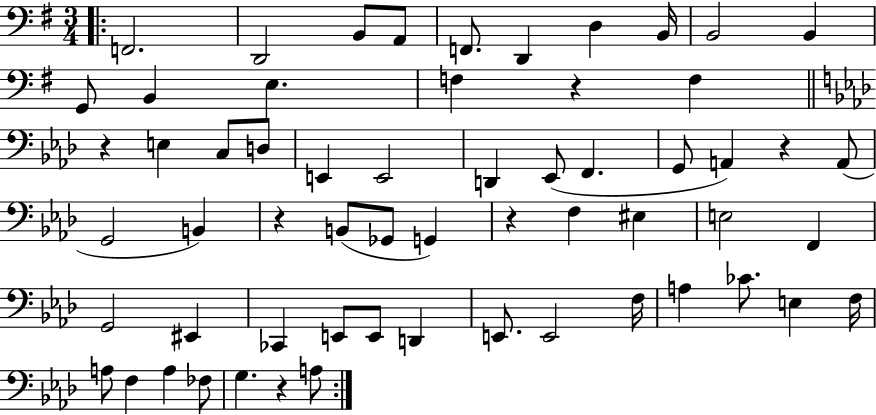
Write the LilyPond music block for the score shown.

{
  \clef bass
  \numericTimeSignature
  \time 3/4
  \key g \major
  \repeat volta 2 { \bar ".|:" f,2. | d,2 b,8 a,8 | f,8. d,4 d4 b,16 | b,2 b,4 | \break g,8 b,4 e4. | f4 r4 f4 | \bar "||" \break \key aes \major r4 e4 c8 d8 | e,4 e,2 | d,4 ees,8( f,4. | g,8 a,4) r4 a,8( | \break g,2 b,4) | r4 b,8( ges,8 g,4) | r4 f4 eis4 | e2 f,4 | \break g,2 eis,4 | ces,4 e,8 e,8 d,4 | e,8. e,2 f16 | a4 ces'8. e4 f16 | \break a8 f4 a4 fes8 | g4. r4 a8 | }
}